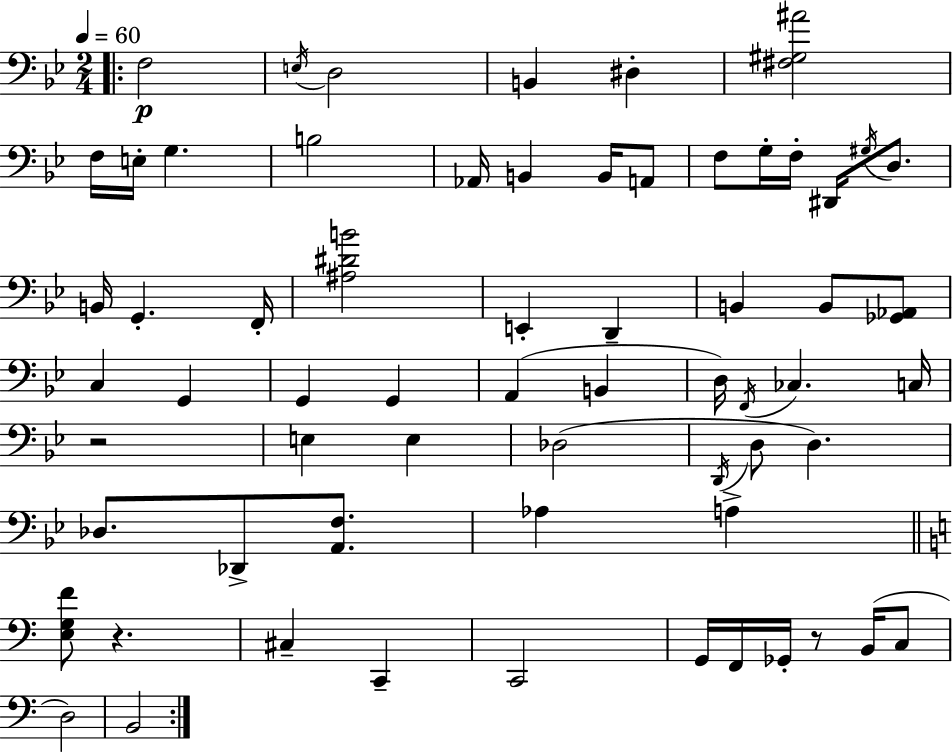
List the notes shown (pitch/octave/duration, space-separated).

F3/h {E3/s} D3/h B2/q D#3/q [F#3,G#3,A#4]/h F3/s E3/s G3/q. B3/h Ab2/s B2/q B2/s A2/e F3/e G3/s F3/s D#2/s {G#3/s} D3/e. B2/s G2/q. F2/s [A#3,D#4,B4]/h E2/q D2/q B2/q B2/e [Gb2,Ab2]/e C3/q G2/q G2/q G2/q A2/q B2/q D3/s {F2/s} Cb3/q. C3/s R/h E3/q E3/q Db3/h {D2/s} D3/e D3/q. Db3/e. Db2/e [A2,F3]/e. Ab3/q A3/q [E3,G3,F4]/e R/q. C#3/q C2/q C2/h G2/s F2/s Gb2/s R/e B2/s C3/e D3/h B2/h